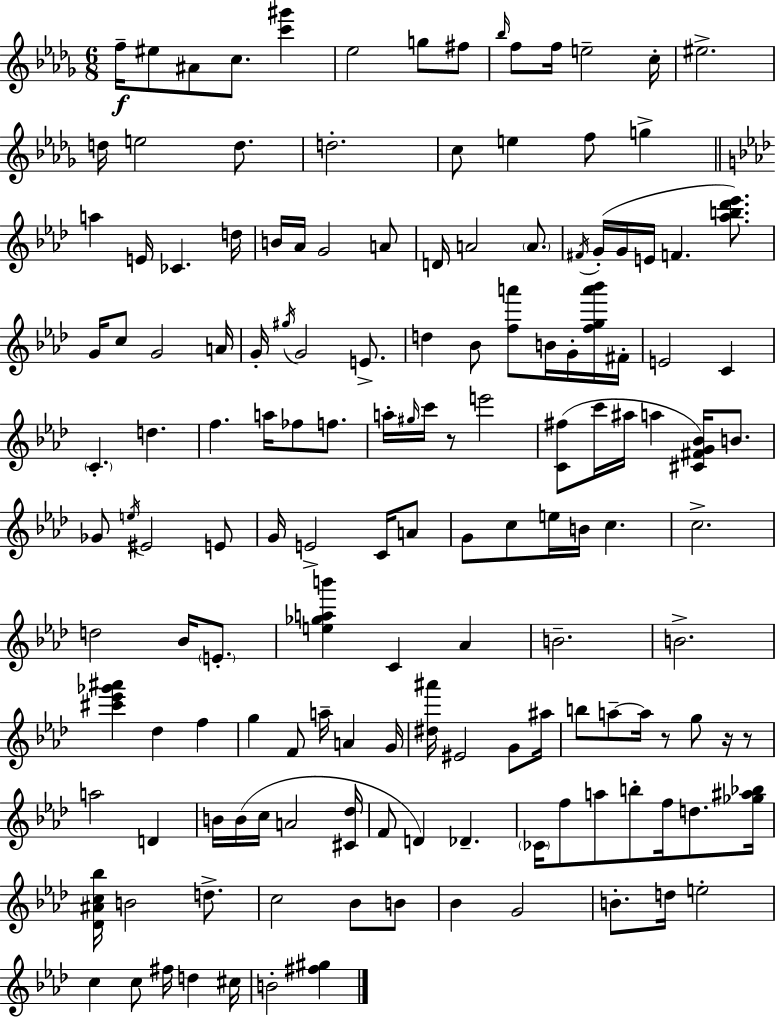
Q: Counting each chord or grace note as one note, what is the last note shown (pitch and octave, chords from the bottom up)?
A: [F#5,G#5]